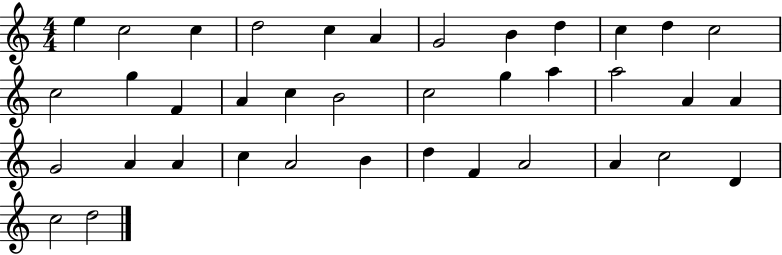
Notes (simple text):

E5/q C5/h C5/q D5/h C5/q A4/q G4/h B4/q D5/q C5/q D5/q C5/h C5/h G5/q F4/q A4/q C5/q B4/h C5/h G5/q A5/q A5/h A4/q A4/q G4/h A4/q A4/q C5/q A4/h B4/q D5/q F4/q A4/h A4/q C5/h D4/q C5/h D5/h